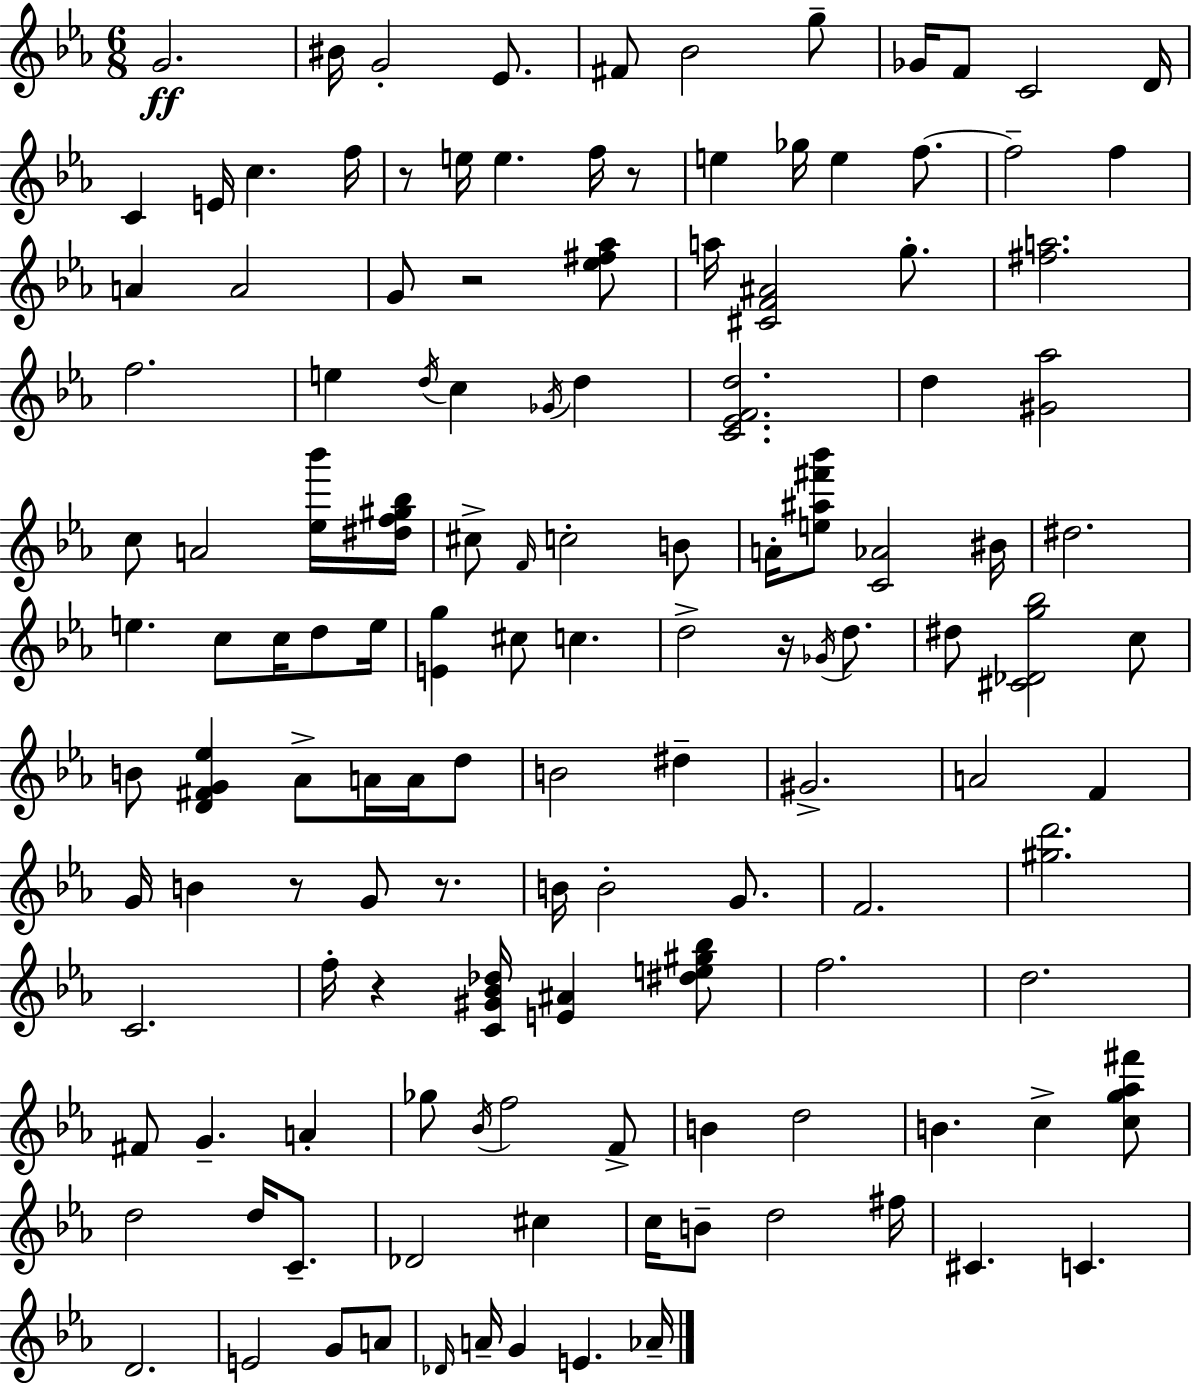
G4/h. B#4/s G4/h Eb4/e. F#4/e Bb4/h G5/e Gb4/s F4/e C4/h D4/s C4/q E4/s C5/q. F5/s R/e E5/s E5/q. F5/s R/e E5/q Gb5/s E5/q F5/e. F5/h F5/q A4/q A4/h G4/e R/h [Eb5,F#5,Ab5]/e A5/s [C#4,F4,A#4]/h G5/e. [F#5,A5]/h. F5/h. E5/q {D5/s} C5/q {Gb4/s} D5/q [C4,Eb4,F4,D5]/h. D5/q [G#4,Ab5]/h C5/e A4/h [Eb5,Bb6]/s [D#5,F5,G#5,Bb5]/s C#5/e {F4/s} C5/h B4/e A4/s [E5,A#5,F#6,Bb6]/e [C4,Ab4]/h B#4/s D#5/h. E5/q. C5/e C5/s D5/e E5/s [E4,G5]/q C#5/e C5/q. D5/h R/s {Gb4/s} D5/e. D#5/e [C#4,Db4,G5,Bb5]/h C5/e B4/e [D4,F#4,G4,Eb5]/q Ab4/e A4/s A4/s D5/e B4/h D#5/q G#4/h. A4/h F4/q G4/s B4/q R/e G4/e R/e. B4/s B4/h G4/e. F4/h. [G#5,D6]/h. C4/h. F5/s R/q [C4,G#4,Bb4,Db5]/s [E4,A#4]/q [D#5,E5,G#5,Bb5]/e F5/h. D5/h. F#4/e G4/q. A4/q Gb5/e {Bb4/s} F5/h F4/e B4/q D5/h B4/q. C5/q [C5,G5,Ab5,F#6]/e D5/h D5/s C4/e. Db4/h C#5/q C5/s B4/e D5/h F#5/s C#4/q. C4/q. D4/h. E4/h G4/e A4/e {Db4/s} A4/s G4/q E4/q. Ab4/s